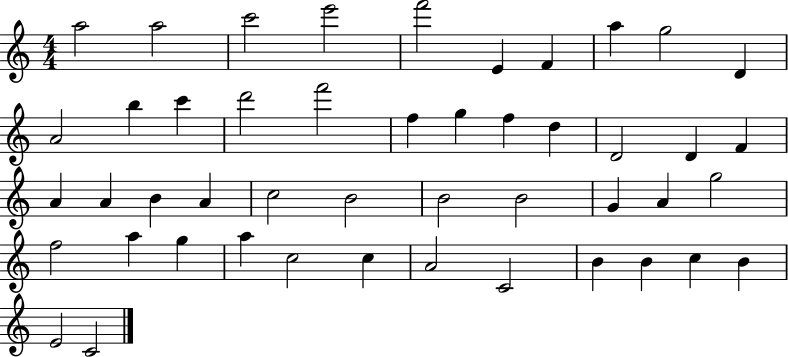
{
  \clef treble
  \numericTimeSignature
  \time 4/4
  \key c \major
  a''2 a''2 | c'''2 e'''2 | f'''2 e'4 f'4 | a''4 g''2 d'4 | \break a'2 b''4 c'''4 | d'''2 f'''2 | f''4 g''4 f''4 d''4 | d'2 d'4 f'4 | \break a'4 a'4 b'4 a'4 | c''2 b'2 | b'2 b'2 | g'4 a'4 g''2 | \break f''2 a''4 g''4 | a''4 c''2 c''4 | a'2 c'2 | b'4 b'4 c''4 b'4 | \break e'2 c'2 | \bar "|."
}